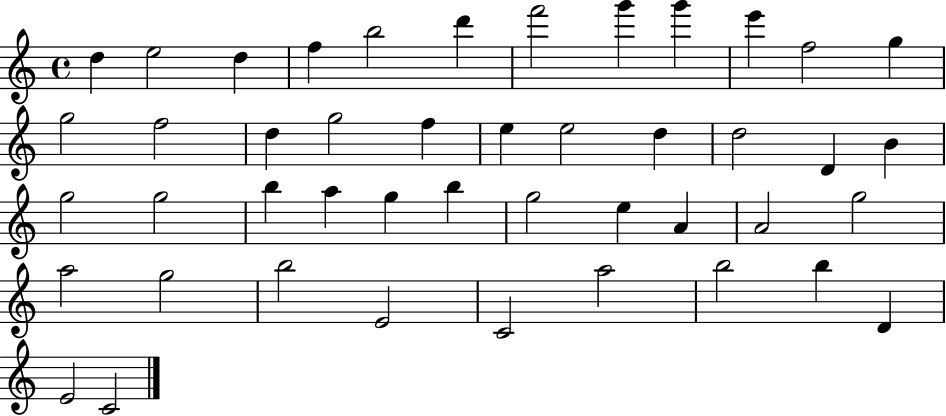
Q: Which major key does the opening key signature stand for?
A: C major